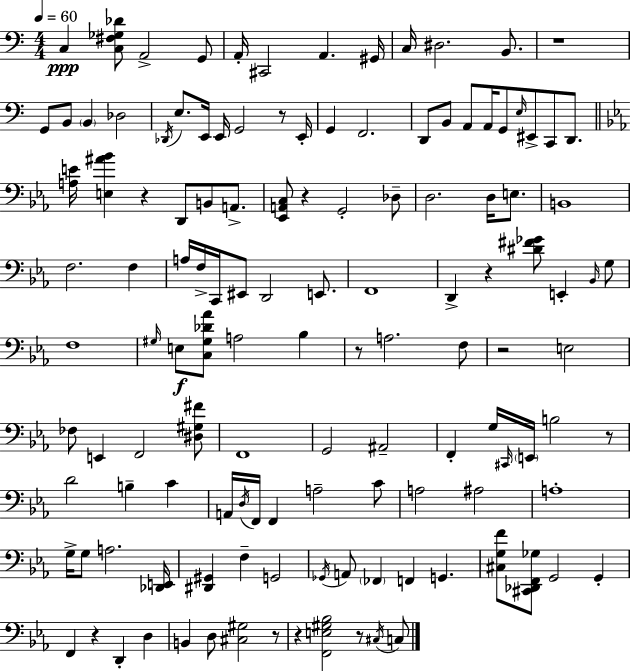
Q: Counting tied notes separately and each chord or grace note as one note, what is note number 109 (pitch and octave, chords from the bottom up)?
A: D2